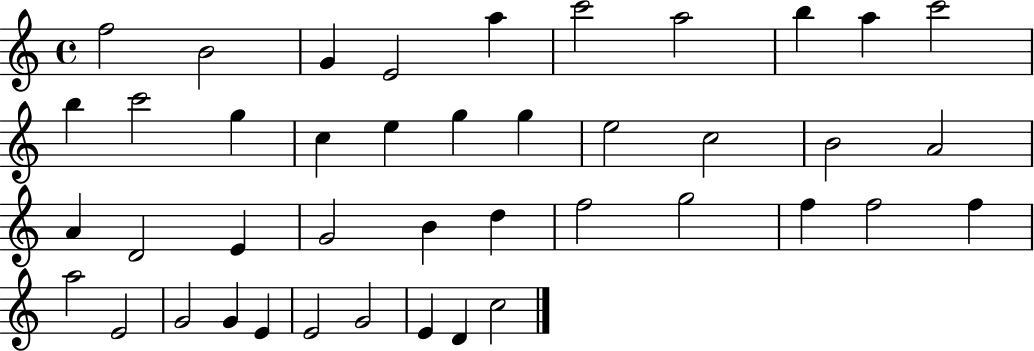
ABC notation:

X:1
T:
M:C
L:1/8
K:C
f4 B4 | G2 E4 a2 | c'4 a4 | b2 a2 c'4 |
b2 c'4 g2 | c2 e2 g2 g2 | e4 c4 | B4 A4 |
A2 D4 E2 | G4 B2 d2 | f4 g4 | f2 f4 f2 |
a4 E4 | G4 G2 E2 | E4 G4 | E2 D2 c4 |]